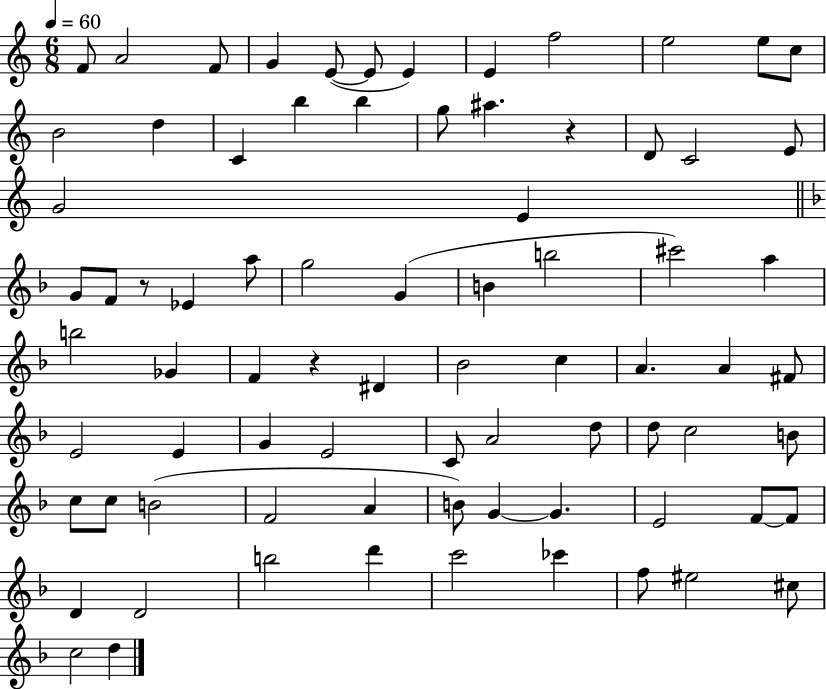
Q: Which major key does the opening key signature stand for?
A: C major